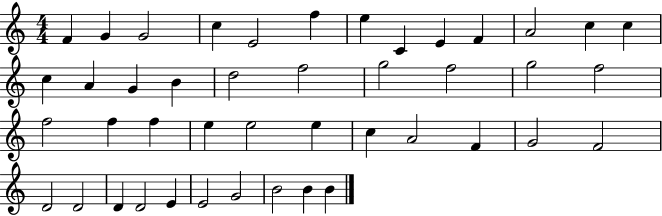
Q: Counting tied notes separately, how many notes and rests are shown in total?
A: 44